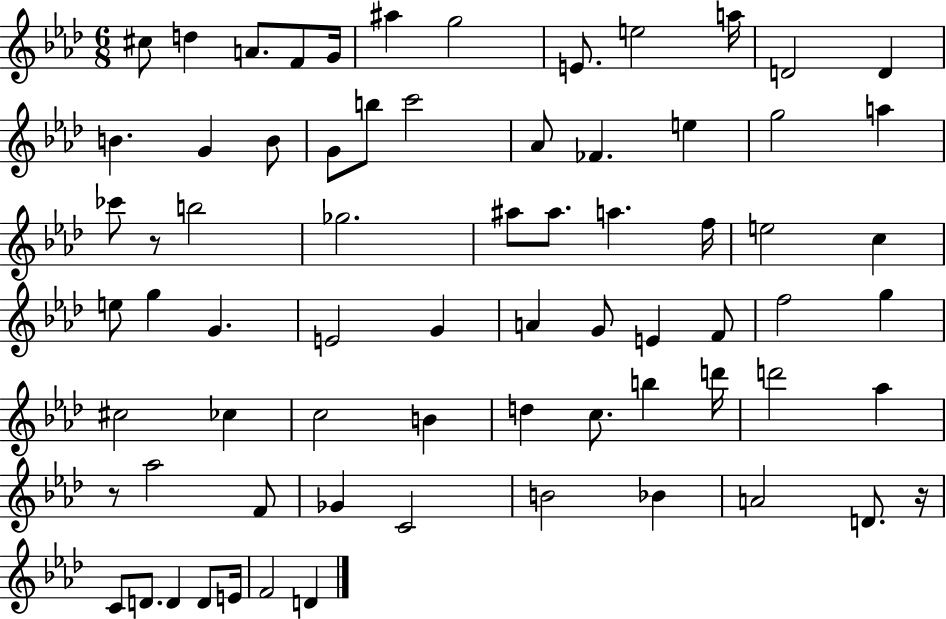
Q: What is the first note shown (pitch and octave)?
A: C#5